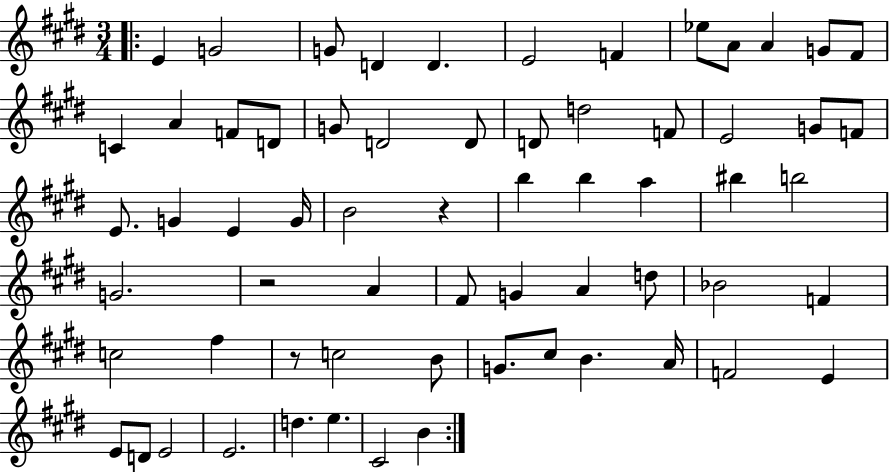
E4/q G4/h G4/e D4/q D4/q. E4/h F4/q Eb5/e A4/e A4/q G4/e F#4/e C4/q A4/q F4/e D4/e G4/e D4/h D4/e D4/e D5/h F4/e E4/h G4/e F4/e E4/e. G4/q E4/q G4/s B4/h R/q B5/q B5/q A5/q B#5/q B5/h G4/h. R/h A4/q F#4/e G4/q A4/q D5/e Bb4/h F4/q C5/h F#5/q R/e C5/h B4/e G4/e. C#5/e B4/q. A4/s F4/h E4/q E4/e D4/e E4/h E4/h. D5/q. E5/q. C#4/h B4/q